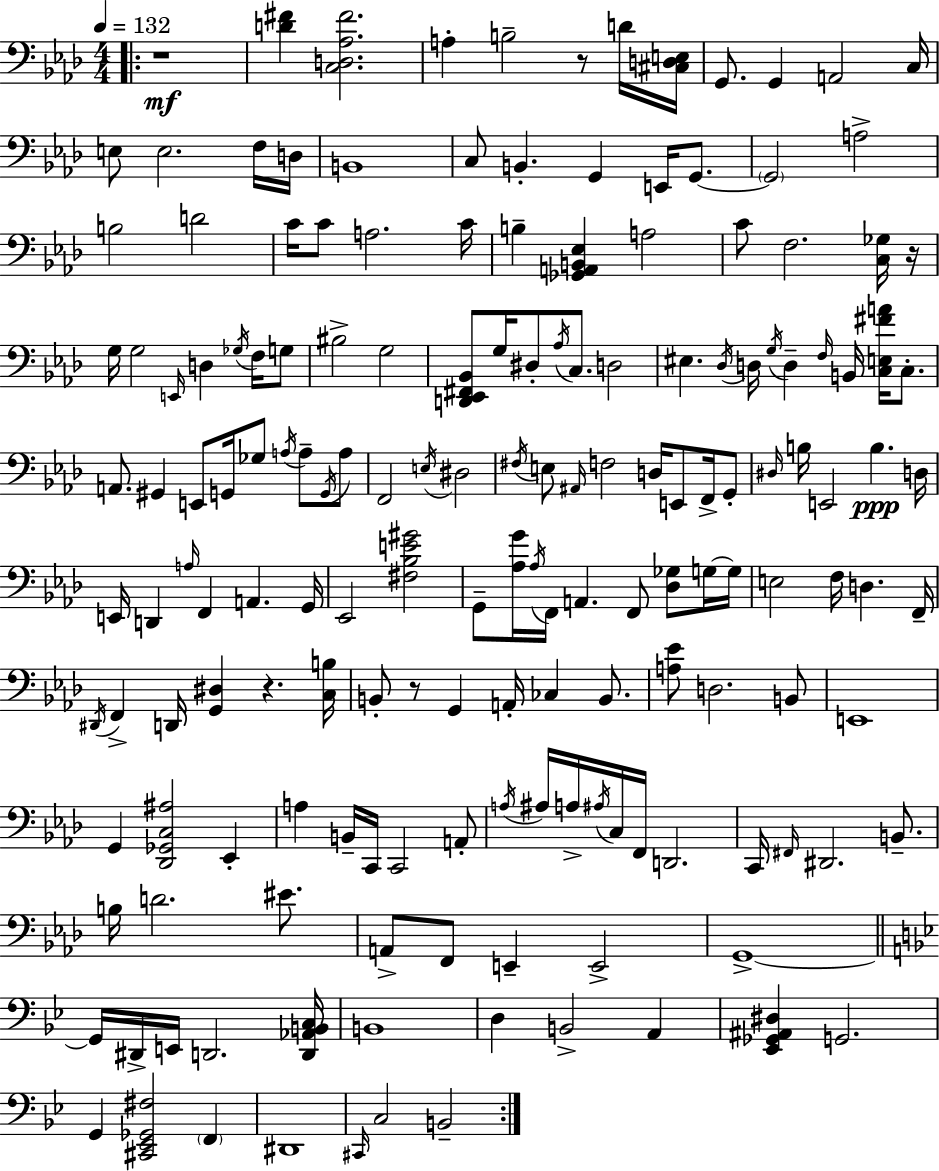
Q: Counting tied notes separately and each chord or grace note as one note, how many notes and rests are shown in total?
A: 168